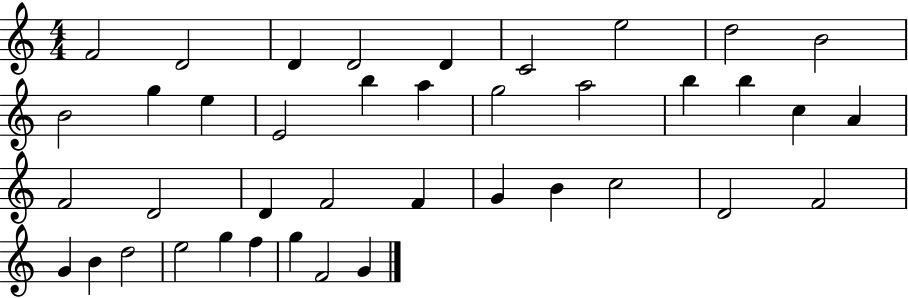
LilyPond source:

{
  \clef treble
  \numericTimeSignature
  \time 4/4
  \key c \major
  f'2 d'2 | d'4 d'2 d'4 | c'2 e''2 | d''2 b'2 | \break b'2 g''4 e''4 | e'2 b''4 a''4 | g''2 a''2 | b''4 b''4 c''4 a'4 | \break f'2 d'2 | d'4 f'2 f'4 | g'4 b'4 c''2 | d'2 f'2 | \break g'4 b'4 d''2 | e''2 g''4 f''4 | g''4 f'2 g'4 | \bar "|."
}